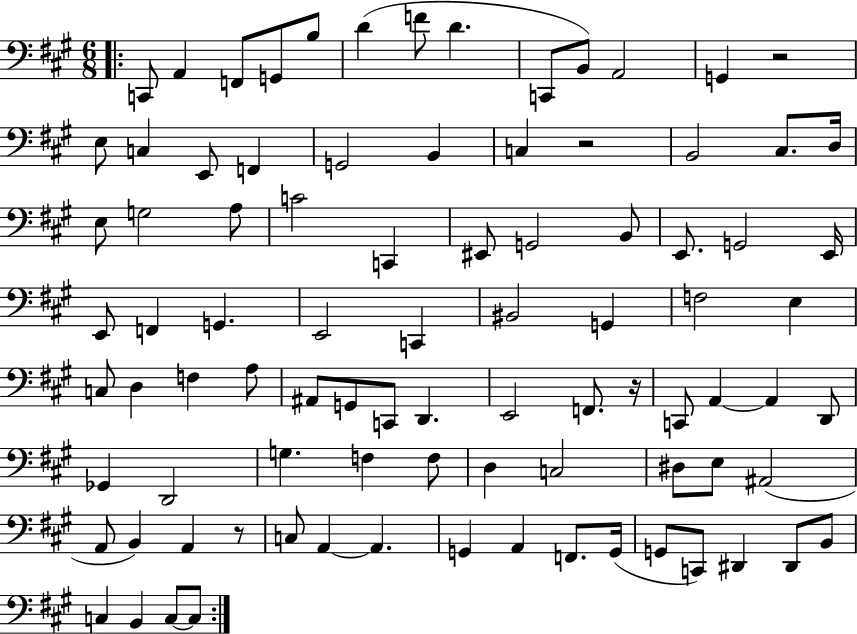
C2/e A2/q F2/e G2/e B3/e D4/q F4/e D4/q. C2/e B2/e A2/h G2/q R/h E3/e C3/q E2/e F2/q G2/h B2/q C3/q R/h B2/h C#3/e. D3/s E3/e G3/h A3/e C4/h C2/q E#2/e G2/h B2/e E2/e. G2/h E2/s E2/e F2/q G2/q. E2/h C2/q B#2/h G2/q F3/h E3/q C3/e D3/q F3/q A3/e A#2/e G2/e C2/e D2/q. E2/h F2/e. R/s C2/e A2/q A2/q D2/e Gb2/q D2/h G3/q. F3/q F3/e D3/q C3/h D#3/e E3/e A#2/h A2/e B2/q A2/q R/e C3/e A2/q A2/q. G2/q A2/q F2/e. G2/s G2/e C2/e D#2/q D#2/e B2/e C3/q B2/q C3/e C3/e